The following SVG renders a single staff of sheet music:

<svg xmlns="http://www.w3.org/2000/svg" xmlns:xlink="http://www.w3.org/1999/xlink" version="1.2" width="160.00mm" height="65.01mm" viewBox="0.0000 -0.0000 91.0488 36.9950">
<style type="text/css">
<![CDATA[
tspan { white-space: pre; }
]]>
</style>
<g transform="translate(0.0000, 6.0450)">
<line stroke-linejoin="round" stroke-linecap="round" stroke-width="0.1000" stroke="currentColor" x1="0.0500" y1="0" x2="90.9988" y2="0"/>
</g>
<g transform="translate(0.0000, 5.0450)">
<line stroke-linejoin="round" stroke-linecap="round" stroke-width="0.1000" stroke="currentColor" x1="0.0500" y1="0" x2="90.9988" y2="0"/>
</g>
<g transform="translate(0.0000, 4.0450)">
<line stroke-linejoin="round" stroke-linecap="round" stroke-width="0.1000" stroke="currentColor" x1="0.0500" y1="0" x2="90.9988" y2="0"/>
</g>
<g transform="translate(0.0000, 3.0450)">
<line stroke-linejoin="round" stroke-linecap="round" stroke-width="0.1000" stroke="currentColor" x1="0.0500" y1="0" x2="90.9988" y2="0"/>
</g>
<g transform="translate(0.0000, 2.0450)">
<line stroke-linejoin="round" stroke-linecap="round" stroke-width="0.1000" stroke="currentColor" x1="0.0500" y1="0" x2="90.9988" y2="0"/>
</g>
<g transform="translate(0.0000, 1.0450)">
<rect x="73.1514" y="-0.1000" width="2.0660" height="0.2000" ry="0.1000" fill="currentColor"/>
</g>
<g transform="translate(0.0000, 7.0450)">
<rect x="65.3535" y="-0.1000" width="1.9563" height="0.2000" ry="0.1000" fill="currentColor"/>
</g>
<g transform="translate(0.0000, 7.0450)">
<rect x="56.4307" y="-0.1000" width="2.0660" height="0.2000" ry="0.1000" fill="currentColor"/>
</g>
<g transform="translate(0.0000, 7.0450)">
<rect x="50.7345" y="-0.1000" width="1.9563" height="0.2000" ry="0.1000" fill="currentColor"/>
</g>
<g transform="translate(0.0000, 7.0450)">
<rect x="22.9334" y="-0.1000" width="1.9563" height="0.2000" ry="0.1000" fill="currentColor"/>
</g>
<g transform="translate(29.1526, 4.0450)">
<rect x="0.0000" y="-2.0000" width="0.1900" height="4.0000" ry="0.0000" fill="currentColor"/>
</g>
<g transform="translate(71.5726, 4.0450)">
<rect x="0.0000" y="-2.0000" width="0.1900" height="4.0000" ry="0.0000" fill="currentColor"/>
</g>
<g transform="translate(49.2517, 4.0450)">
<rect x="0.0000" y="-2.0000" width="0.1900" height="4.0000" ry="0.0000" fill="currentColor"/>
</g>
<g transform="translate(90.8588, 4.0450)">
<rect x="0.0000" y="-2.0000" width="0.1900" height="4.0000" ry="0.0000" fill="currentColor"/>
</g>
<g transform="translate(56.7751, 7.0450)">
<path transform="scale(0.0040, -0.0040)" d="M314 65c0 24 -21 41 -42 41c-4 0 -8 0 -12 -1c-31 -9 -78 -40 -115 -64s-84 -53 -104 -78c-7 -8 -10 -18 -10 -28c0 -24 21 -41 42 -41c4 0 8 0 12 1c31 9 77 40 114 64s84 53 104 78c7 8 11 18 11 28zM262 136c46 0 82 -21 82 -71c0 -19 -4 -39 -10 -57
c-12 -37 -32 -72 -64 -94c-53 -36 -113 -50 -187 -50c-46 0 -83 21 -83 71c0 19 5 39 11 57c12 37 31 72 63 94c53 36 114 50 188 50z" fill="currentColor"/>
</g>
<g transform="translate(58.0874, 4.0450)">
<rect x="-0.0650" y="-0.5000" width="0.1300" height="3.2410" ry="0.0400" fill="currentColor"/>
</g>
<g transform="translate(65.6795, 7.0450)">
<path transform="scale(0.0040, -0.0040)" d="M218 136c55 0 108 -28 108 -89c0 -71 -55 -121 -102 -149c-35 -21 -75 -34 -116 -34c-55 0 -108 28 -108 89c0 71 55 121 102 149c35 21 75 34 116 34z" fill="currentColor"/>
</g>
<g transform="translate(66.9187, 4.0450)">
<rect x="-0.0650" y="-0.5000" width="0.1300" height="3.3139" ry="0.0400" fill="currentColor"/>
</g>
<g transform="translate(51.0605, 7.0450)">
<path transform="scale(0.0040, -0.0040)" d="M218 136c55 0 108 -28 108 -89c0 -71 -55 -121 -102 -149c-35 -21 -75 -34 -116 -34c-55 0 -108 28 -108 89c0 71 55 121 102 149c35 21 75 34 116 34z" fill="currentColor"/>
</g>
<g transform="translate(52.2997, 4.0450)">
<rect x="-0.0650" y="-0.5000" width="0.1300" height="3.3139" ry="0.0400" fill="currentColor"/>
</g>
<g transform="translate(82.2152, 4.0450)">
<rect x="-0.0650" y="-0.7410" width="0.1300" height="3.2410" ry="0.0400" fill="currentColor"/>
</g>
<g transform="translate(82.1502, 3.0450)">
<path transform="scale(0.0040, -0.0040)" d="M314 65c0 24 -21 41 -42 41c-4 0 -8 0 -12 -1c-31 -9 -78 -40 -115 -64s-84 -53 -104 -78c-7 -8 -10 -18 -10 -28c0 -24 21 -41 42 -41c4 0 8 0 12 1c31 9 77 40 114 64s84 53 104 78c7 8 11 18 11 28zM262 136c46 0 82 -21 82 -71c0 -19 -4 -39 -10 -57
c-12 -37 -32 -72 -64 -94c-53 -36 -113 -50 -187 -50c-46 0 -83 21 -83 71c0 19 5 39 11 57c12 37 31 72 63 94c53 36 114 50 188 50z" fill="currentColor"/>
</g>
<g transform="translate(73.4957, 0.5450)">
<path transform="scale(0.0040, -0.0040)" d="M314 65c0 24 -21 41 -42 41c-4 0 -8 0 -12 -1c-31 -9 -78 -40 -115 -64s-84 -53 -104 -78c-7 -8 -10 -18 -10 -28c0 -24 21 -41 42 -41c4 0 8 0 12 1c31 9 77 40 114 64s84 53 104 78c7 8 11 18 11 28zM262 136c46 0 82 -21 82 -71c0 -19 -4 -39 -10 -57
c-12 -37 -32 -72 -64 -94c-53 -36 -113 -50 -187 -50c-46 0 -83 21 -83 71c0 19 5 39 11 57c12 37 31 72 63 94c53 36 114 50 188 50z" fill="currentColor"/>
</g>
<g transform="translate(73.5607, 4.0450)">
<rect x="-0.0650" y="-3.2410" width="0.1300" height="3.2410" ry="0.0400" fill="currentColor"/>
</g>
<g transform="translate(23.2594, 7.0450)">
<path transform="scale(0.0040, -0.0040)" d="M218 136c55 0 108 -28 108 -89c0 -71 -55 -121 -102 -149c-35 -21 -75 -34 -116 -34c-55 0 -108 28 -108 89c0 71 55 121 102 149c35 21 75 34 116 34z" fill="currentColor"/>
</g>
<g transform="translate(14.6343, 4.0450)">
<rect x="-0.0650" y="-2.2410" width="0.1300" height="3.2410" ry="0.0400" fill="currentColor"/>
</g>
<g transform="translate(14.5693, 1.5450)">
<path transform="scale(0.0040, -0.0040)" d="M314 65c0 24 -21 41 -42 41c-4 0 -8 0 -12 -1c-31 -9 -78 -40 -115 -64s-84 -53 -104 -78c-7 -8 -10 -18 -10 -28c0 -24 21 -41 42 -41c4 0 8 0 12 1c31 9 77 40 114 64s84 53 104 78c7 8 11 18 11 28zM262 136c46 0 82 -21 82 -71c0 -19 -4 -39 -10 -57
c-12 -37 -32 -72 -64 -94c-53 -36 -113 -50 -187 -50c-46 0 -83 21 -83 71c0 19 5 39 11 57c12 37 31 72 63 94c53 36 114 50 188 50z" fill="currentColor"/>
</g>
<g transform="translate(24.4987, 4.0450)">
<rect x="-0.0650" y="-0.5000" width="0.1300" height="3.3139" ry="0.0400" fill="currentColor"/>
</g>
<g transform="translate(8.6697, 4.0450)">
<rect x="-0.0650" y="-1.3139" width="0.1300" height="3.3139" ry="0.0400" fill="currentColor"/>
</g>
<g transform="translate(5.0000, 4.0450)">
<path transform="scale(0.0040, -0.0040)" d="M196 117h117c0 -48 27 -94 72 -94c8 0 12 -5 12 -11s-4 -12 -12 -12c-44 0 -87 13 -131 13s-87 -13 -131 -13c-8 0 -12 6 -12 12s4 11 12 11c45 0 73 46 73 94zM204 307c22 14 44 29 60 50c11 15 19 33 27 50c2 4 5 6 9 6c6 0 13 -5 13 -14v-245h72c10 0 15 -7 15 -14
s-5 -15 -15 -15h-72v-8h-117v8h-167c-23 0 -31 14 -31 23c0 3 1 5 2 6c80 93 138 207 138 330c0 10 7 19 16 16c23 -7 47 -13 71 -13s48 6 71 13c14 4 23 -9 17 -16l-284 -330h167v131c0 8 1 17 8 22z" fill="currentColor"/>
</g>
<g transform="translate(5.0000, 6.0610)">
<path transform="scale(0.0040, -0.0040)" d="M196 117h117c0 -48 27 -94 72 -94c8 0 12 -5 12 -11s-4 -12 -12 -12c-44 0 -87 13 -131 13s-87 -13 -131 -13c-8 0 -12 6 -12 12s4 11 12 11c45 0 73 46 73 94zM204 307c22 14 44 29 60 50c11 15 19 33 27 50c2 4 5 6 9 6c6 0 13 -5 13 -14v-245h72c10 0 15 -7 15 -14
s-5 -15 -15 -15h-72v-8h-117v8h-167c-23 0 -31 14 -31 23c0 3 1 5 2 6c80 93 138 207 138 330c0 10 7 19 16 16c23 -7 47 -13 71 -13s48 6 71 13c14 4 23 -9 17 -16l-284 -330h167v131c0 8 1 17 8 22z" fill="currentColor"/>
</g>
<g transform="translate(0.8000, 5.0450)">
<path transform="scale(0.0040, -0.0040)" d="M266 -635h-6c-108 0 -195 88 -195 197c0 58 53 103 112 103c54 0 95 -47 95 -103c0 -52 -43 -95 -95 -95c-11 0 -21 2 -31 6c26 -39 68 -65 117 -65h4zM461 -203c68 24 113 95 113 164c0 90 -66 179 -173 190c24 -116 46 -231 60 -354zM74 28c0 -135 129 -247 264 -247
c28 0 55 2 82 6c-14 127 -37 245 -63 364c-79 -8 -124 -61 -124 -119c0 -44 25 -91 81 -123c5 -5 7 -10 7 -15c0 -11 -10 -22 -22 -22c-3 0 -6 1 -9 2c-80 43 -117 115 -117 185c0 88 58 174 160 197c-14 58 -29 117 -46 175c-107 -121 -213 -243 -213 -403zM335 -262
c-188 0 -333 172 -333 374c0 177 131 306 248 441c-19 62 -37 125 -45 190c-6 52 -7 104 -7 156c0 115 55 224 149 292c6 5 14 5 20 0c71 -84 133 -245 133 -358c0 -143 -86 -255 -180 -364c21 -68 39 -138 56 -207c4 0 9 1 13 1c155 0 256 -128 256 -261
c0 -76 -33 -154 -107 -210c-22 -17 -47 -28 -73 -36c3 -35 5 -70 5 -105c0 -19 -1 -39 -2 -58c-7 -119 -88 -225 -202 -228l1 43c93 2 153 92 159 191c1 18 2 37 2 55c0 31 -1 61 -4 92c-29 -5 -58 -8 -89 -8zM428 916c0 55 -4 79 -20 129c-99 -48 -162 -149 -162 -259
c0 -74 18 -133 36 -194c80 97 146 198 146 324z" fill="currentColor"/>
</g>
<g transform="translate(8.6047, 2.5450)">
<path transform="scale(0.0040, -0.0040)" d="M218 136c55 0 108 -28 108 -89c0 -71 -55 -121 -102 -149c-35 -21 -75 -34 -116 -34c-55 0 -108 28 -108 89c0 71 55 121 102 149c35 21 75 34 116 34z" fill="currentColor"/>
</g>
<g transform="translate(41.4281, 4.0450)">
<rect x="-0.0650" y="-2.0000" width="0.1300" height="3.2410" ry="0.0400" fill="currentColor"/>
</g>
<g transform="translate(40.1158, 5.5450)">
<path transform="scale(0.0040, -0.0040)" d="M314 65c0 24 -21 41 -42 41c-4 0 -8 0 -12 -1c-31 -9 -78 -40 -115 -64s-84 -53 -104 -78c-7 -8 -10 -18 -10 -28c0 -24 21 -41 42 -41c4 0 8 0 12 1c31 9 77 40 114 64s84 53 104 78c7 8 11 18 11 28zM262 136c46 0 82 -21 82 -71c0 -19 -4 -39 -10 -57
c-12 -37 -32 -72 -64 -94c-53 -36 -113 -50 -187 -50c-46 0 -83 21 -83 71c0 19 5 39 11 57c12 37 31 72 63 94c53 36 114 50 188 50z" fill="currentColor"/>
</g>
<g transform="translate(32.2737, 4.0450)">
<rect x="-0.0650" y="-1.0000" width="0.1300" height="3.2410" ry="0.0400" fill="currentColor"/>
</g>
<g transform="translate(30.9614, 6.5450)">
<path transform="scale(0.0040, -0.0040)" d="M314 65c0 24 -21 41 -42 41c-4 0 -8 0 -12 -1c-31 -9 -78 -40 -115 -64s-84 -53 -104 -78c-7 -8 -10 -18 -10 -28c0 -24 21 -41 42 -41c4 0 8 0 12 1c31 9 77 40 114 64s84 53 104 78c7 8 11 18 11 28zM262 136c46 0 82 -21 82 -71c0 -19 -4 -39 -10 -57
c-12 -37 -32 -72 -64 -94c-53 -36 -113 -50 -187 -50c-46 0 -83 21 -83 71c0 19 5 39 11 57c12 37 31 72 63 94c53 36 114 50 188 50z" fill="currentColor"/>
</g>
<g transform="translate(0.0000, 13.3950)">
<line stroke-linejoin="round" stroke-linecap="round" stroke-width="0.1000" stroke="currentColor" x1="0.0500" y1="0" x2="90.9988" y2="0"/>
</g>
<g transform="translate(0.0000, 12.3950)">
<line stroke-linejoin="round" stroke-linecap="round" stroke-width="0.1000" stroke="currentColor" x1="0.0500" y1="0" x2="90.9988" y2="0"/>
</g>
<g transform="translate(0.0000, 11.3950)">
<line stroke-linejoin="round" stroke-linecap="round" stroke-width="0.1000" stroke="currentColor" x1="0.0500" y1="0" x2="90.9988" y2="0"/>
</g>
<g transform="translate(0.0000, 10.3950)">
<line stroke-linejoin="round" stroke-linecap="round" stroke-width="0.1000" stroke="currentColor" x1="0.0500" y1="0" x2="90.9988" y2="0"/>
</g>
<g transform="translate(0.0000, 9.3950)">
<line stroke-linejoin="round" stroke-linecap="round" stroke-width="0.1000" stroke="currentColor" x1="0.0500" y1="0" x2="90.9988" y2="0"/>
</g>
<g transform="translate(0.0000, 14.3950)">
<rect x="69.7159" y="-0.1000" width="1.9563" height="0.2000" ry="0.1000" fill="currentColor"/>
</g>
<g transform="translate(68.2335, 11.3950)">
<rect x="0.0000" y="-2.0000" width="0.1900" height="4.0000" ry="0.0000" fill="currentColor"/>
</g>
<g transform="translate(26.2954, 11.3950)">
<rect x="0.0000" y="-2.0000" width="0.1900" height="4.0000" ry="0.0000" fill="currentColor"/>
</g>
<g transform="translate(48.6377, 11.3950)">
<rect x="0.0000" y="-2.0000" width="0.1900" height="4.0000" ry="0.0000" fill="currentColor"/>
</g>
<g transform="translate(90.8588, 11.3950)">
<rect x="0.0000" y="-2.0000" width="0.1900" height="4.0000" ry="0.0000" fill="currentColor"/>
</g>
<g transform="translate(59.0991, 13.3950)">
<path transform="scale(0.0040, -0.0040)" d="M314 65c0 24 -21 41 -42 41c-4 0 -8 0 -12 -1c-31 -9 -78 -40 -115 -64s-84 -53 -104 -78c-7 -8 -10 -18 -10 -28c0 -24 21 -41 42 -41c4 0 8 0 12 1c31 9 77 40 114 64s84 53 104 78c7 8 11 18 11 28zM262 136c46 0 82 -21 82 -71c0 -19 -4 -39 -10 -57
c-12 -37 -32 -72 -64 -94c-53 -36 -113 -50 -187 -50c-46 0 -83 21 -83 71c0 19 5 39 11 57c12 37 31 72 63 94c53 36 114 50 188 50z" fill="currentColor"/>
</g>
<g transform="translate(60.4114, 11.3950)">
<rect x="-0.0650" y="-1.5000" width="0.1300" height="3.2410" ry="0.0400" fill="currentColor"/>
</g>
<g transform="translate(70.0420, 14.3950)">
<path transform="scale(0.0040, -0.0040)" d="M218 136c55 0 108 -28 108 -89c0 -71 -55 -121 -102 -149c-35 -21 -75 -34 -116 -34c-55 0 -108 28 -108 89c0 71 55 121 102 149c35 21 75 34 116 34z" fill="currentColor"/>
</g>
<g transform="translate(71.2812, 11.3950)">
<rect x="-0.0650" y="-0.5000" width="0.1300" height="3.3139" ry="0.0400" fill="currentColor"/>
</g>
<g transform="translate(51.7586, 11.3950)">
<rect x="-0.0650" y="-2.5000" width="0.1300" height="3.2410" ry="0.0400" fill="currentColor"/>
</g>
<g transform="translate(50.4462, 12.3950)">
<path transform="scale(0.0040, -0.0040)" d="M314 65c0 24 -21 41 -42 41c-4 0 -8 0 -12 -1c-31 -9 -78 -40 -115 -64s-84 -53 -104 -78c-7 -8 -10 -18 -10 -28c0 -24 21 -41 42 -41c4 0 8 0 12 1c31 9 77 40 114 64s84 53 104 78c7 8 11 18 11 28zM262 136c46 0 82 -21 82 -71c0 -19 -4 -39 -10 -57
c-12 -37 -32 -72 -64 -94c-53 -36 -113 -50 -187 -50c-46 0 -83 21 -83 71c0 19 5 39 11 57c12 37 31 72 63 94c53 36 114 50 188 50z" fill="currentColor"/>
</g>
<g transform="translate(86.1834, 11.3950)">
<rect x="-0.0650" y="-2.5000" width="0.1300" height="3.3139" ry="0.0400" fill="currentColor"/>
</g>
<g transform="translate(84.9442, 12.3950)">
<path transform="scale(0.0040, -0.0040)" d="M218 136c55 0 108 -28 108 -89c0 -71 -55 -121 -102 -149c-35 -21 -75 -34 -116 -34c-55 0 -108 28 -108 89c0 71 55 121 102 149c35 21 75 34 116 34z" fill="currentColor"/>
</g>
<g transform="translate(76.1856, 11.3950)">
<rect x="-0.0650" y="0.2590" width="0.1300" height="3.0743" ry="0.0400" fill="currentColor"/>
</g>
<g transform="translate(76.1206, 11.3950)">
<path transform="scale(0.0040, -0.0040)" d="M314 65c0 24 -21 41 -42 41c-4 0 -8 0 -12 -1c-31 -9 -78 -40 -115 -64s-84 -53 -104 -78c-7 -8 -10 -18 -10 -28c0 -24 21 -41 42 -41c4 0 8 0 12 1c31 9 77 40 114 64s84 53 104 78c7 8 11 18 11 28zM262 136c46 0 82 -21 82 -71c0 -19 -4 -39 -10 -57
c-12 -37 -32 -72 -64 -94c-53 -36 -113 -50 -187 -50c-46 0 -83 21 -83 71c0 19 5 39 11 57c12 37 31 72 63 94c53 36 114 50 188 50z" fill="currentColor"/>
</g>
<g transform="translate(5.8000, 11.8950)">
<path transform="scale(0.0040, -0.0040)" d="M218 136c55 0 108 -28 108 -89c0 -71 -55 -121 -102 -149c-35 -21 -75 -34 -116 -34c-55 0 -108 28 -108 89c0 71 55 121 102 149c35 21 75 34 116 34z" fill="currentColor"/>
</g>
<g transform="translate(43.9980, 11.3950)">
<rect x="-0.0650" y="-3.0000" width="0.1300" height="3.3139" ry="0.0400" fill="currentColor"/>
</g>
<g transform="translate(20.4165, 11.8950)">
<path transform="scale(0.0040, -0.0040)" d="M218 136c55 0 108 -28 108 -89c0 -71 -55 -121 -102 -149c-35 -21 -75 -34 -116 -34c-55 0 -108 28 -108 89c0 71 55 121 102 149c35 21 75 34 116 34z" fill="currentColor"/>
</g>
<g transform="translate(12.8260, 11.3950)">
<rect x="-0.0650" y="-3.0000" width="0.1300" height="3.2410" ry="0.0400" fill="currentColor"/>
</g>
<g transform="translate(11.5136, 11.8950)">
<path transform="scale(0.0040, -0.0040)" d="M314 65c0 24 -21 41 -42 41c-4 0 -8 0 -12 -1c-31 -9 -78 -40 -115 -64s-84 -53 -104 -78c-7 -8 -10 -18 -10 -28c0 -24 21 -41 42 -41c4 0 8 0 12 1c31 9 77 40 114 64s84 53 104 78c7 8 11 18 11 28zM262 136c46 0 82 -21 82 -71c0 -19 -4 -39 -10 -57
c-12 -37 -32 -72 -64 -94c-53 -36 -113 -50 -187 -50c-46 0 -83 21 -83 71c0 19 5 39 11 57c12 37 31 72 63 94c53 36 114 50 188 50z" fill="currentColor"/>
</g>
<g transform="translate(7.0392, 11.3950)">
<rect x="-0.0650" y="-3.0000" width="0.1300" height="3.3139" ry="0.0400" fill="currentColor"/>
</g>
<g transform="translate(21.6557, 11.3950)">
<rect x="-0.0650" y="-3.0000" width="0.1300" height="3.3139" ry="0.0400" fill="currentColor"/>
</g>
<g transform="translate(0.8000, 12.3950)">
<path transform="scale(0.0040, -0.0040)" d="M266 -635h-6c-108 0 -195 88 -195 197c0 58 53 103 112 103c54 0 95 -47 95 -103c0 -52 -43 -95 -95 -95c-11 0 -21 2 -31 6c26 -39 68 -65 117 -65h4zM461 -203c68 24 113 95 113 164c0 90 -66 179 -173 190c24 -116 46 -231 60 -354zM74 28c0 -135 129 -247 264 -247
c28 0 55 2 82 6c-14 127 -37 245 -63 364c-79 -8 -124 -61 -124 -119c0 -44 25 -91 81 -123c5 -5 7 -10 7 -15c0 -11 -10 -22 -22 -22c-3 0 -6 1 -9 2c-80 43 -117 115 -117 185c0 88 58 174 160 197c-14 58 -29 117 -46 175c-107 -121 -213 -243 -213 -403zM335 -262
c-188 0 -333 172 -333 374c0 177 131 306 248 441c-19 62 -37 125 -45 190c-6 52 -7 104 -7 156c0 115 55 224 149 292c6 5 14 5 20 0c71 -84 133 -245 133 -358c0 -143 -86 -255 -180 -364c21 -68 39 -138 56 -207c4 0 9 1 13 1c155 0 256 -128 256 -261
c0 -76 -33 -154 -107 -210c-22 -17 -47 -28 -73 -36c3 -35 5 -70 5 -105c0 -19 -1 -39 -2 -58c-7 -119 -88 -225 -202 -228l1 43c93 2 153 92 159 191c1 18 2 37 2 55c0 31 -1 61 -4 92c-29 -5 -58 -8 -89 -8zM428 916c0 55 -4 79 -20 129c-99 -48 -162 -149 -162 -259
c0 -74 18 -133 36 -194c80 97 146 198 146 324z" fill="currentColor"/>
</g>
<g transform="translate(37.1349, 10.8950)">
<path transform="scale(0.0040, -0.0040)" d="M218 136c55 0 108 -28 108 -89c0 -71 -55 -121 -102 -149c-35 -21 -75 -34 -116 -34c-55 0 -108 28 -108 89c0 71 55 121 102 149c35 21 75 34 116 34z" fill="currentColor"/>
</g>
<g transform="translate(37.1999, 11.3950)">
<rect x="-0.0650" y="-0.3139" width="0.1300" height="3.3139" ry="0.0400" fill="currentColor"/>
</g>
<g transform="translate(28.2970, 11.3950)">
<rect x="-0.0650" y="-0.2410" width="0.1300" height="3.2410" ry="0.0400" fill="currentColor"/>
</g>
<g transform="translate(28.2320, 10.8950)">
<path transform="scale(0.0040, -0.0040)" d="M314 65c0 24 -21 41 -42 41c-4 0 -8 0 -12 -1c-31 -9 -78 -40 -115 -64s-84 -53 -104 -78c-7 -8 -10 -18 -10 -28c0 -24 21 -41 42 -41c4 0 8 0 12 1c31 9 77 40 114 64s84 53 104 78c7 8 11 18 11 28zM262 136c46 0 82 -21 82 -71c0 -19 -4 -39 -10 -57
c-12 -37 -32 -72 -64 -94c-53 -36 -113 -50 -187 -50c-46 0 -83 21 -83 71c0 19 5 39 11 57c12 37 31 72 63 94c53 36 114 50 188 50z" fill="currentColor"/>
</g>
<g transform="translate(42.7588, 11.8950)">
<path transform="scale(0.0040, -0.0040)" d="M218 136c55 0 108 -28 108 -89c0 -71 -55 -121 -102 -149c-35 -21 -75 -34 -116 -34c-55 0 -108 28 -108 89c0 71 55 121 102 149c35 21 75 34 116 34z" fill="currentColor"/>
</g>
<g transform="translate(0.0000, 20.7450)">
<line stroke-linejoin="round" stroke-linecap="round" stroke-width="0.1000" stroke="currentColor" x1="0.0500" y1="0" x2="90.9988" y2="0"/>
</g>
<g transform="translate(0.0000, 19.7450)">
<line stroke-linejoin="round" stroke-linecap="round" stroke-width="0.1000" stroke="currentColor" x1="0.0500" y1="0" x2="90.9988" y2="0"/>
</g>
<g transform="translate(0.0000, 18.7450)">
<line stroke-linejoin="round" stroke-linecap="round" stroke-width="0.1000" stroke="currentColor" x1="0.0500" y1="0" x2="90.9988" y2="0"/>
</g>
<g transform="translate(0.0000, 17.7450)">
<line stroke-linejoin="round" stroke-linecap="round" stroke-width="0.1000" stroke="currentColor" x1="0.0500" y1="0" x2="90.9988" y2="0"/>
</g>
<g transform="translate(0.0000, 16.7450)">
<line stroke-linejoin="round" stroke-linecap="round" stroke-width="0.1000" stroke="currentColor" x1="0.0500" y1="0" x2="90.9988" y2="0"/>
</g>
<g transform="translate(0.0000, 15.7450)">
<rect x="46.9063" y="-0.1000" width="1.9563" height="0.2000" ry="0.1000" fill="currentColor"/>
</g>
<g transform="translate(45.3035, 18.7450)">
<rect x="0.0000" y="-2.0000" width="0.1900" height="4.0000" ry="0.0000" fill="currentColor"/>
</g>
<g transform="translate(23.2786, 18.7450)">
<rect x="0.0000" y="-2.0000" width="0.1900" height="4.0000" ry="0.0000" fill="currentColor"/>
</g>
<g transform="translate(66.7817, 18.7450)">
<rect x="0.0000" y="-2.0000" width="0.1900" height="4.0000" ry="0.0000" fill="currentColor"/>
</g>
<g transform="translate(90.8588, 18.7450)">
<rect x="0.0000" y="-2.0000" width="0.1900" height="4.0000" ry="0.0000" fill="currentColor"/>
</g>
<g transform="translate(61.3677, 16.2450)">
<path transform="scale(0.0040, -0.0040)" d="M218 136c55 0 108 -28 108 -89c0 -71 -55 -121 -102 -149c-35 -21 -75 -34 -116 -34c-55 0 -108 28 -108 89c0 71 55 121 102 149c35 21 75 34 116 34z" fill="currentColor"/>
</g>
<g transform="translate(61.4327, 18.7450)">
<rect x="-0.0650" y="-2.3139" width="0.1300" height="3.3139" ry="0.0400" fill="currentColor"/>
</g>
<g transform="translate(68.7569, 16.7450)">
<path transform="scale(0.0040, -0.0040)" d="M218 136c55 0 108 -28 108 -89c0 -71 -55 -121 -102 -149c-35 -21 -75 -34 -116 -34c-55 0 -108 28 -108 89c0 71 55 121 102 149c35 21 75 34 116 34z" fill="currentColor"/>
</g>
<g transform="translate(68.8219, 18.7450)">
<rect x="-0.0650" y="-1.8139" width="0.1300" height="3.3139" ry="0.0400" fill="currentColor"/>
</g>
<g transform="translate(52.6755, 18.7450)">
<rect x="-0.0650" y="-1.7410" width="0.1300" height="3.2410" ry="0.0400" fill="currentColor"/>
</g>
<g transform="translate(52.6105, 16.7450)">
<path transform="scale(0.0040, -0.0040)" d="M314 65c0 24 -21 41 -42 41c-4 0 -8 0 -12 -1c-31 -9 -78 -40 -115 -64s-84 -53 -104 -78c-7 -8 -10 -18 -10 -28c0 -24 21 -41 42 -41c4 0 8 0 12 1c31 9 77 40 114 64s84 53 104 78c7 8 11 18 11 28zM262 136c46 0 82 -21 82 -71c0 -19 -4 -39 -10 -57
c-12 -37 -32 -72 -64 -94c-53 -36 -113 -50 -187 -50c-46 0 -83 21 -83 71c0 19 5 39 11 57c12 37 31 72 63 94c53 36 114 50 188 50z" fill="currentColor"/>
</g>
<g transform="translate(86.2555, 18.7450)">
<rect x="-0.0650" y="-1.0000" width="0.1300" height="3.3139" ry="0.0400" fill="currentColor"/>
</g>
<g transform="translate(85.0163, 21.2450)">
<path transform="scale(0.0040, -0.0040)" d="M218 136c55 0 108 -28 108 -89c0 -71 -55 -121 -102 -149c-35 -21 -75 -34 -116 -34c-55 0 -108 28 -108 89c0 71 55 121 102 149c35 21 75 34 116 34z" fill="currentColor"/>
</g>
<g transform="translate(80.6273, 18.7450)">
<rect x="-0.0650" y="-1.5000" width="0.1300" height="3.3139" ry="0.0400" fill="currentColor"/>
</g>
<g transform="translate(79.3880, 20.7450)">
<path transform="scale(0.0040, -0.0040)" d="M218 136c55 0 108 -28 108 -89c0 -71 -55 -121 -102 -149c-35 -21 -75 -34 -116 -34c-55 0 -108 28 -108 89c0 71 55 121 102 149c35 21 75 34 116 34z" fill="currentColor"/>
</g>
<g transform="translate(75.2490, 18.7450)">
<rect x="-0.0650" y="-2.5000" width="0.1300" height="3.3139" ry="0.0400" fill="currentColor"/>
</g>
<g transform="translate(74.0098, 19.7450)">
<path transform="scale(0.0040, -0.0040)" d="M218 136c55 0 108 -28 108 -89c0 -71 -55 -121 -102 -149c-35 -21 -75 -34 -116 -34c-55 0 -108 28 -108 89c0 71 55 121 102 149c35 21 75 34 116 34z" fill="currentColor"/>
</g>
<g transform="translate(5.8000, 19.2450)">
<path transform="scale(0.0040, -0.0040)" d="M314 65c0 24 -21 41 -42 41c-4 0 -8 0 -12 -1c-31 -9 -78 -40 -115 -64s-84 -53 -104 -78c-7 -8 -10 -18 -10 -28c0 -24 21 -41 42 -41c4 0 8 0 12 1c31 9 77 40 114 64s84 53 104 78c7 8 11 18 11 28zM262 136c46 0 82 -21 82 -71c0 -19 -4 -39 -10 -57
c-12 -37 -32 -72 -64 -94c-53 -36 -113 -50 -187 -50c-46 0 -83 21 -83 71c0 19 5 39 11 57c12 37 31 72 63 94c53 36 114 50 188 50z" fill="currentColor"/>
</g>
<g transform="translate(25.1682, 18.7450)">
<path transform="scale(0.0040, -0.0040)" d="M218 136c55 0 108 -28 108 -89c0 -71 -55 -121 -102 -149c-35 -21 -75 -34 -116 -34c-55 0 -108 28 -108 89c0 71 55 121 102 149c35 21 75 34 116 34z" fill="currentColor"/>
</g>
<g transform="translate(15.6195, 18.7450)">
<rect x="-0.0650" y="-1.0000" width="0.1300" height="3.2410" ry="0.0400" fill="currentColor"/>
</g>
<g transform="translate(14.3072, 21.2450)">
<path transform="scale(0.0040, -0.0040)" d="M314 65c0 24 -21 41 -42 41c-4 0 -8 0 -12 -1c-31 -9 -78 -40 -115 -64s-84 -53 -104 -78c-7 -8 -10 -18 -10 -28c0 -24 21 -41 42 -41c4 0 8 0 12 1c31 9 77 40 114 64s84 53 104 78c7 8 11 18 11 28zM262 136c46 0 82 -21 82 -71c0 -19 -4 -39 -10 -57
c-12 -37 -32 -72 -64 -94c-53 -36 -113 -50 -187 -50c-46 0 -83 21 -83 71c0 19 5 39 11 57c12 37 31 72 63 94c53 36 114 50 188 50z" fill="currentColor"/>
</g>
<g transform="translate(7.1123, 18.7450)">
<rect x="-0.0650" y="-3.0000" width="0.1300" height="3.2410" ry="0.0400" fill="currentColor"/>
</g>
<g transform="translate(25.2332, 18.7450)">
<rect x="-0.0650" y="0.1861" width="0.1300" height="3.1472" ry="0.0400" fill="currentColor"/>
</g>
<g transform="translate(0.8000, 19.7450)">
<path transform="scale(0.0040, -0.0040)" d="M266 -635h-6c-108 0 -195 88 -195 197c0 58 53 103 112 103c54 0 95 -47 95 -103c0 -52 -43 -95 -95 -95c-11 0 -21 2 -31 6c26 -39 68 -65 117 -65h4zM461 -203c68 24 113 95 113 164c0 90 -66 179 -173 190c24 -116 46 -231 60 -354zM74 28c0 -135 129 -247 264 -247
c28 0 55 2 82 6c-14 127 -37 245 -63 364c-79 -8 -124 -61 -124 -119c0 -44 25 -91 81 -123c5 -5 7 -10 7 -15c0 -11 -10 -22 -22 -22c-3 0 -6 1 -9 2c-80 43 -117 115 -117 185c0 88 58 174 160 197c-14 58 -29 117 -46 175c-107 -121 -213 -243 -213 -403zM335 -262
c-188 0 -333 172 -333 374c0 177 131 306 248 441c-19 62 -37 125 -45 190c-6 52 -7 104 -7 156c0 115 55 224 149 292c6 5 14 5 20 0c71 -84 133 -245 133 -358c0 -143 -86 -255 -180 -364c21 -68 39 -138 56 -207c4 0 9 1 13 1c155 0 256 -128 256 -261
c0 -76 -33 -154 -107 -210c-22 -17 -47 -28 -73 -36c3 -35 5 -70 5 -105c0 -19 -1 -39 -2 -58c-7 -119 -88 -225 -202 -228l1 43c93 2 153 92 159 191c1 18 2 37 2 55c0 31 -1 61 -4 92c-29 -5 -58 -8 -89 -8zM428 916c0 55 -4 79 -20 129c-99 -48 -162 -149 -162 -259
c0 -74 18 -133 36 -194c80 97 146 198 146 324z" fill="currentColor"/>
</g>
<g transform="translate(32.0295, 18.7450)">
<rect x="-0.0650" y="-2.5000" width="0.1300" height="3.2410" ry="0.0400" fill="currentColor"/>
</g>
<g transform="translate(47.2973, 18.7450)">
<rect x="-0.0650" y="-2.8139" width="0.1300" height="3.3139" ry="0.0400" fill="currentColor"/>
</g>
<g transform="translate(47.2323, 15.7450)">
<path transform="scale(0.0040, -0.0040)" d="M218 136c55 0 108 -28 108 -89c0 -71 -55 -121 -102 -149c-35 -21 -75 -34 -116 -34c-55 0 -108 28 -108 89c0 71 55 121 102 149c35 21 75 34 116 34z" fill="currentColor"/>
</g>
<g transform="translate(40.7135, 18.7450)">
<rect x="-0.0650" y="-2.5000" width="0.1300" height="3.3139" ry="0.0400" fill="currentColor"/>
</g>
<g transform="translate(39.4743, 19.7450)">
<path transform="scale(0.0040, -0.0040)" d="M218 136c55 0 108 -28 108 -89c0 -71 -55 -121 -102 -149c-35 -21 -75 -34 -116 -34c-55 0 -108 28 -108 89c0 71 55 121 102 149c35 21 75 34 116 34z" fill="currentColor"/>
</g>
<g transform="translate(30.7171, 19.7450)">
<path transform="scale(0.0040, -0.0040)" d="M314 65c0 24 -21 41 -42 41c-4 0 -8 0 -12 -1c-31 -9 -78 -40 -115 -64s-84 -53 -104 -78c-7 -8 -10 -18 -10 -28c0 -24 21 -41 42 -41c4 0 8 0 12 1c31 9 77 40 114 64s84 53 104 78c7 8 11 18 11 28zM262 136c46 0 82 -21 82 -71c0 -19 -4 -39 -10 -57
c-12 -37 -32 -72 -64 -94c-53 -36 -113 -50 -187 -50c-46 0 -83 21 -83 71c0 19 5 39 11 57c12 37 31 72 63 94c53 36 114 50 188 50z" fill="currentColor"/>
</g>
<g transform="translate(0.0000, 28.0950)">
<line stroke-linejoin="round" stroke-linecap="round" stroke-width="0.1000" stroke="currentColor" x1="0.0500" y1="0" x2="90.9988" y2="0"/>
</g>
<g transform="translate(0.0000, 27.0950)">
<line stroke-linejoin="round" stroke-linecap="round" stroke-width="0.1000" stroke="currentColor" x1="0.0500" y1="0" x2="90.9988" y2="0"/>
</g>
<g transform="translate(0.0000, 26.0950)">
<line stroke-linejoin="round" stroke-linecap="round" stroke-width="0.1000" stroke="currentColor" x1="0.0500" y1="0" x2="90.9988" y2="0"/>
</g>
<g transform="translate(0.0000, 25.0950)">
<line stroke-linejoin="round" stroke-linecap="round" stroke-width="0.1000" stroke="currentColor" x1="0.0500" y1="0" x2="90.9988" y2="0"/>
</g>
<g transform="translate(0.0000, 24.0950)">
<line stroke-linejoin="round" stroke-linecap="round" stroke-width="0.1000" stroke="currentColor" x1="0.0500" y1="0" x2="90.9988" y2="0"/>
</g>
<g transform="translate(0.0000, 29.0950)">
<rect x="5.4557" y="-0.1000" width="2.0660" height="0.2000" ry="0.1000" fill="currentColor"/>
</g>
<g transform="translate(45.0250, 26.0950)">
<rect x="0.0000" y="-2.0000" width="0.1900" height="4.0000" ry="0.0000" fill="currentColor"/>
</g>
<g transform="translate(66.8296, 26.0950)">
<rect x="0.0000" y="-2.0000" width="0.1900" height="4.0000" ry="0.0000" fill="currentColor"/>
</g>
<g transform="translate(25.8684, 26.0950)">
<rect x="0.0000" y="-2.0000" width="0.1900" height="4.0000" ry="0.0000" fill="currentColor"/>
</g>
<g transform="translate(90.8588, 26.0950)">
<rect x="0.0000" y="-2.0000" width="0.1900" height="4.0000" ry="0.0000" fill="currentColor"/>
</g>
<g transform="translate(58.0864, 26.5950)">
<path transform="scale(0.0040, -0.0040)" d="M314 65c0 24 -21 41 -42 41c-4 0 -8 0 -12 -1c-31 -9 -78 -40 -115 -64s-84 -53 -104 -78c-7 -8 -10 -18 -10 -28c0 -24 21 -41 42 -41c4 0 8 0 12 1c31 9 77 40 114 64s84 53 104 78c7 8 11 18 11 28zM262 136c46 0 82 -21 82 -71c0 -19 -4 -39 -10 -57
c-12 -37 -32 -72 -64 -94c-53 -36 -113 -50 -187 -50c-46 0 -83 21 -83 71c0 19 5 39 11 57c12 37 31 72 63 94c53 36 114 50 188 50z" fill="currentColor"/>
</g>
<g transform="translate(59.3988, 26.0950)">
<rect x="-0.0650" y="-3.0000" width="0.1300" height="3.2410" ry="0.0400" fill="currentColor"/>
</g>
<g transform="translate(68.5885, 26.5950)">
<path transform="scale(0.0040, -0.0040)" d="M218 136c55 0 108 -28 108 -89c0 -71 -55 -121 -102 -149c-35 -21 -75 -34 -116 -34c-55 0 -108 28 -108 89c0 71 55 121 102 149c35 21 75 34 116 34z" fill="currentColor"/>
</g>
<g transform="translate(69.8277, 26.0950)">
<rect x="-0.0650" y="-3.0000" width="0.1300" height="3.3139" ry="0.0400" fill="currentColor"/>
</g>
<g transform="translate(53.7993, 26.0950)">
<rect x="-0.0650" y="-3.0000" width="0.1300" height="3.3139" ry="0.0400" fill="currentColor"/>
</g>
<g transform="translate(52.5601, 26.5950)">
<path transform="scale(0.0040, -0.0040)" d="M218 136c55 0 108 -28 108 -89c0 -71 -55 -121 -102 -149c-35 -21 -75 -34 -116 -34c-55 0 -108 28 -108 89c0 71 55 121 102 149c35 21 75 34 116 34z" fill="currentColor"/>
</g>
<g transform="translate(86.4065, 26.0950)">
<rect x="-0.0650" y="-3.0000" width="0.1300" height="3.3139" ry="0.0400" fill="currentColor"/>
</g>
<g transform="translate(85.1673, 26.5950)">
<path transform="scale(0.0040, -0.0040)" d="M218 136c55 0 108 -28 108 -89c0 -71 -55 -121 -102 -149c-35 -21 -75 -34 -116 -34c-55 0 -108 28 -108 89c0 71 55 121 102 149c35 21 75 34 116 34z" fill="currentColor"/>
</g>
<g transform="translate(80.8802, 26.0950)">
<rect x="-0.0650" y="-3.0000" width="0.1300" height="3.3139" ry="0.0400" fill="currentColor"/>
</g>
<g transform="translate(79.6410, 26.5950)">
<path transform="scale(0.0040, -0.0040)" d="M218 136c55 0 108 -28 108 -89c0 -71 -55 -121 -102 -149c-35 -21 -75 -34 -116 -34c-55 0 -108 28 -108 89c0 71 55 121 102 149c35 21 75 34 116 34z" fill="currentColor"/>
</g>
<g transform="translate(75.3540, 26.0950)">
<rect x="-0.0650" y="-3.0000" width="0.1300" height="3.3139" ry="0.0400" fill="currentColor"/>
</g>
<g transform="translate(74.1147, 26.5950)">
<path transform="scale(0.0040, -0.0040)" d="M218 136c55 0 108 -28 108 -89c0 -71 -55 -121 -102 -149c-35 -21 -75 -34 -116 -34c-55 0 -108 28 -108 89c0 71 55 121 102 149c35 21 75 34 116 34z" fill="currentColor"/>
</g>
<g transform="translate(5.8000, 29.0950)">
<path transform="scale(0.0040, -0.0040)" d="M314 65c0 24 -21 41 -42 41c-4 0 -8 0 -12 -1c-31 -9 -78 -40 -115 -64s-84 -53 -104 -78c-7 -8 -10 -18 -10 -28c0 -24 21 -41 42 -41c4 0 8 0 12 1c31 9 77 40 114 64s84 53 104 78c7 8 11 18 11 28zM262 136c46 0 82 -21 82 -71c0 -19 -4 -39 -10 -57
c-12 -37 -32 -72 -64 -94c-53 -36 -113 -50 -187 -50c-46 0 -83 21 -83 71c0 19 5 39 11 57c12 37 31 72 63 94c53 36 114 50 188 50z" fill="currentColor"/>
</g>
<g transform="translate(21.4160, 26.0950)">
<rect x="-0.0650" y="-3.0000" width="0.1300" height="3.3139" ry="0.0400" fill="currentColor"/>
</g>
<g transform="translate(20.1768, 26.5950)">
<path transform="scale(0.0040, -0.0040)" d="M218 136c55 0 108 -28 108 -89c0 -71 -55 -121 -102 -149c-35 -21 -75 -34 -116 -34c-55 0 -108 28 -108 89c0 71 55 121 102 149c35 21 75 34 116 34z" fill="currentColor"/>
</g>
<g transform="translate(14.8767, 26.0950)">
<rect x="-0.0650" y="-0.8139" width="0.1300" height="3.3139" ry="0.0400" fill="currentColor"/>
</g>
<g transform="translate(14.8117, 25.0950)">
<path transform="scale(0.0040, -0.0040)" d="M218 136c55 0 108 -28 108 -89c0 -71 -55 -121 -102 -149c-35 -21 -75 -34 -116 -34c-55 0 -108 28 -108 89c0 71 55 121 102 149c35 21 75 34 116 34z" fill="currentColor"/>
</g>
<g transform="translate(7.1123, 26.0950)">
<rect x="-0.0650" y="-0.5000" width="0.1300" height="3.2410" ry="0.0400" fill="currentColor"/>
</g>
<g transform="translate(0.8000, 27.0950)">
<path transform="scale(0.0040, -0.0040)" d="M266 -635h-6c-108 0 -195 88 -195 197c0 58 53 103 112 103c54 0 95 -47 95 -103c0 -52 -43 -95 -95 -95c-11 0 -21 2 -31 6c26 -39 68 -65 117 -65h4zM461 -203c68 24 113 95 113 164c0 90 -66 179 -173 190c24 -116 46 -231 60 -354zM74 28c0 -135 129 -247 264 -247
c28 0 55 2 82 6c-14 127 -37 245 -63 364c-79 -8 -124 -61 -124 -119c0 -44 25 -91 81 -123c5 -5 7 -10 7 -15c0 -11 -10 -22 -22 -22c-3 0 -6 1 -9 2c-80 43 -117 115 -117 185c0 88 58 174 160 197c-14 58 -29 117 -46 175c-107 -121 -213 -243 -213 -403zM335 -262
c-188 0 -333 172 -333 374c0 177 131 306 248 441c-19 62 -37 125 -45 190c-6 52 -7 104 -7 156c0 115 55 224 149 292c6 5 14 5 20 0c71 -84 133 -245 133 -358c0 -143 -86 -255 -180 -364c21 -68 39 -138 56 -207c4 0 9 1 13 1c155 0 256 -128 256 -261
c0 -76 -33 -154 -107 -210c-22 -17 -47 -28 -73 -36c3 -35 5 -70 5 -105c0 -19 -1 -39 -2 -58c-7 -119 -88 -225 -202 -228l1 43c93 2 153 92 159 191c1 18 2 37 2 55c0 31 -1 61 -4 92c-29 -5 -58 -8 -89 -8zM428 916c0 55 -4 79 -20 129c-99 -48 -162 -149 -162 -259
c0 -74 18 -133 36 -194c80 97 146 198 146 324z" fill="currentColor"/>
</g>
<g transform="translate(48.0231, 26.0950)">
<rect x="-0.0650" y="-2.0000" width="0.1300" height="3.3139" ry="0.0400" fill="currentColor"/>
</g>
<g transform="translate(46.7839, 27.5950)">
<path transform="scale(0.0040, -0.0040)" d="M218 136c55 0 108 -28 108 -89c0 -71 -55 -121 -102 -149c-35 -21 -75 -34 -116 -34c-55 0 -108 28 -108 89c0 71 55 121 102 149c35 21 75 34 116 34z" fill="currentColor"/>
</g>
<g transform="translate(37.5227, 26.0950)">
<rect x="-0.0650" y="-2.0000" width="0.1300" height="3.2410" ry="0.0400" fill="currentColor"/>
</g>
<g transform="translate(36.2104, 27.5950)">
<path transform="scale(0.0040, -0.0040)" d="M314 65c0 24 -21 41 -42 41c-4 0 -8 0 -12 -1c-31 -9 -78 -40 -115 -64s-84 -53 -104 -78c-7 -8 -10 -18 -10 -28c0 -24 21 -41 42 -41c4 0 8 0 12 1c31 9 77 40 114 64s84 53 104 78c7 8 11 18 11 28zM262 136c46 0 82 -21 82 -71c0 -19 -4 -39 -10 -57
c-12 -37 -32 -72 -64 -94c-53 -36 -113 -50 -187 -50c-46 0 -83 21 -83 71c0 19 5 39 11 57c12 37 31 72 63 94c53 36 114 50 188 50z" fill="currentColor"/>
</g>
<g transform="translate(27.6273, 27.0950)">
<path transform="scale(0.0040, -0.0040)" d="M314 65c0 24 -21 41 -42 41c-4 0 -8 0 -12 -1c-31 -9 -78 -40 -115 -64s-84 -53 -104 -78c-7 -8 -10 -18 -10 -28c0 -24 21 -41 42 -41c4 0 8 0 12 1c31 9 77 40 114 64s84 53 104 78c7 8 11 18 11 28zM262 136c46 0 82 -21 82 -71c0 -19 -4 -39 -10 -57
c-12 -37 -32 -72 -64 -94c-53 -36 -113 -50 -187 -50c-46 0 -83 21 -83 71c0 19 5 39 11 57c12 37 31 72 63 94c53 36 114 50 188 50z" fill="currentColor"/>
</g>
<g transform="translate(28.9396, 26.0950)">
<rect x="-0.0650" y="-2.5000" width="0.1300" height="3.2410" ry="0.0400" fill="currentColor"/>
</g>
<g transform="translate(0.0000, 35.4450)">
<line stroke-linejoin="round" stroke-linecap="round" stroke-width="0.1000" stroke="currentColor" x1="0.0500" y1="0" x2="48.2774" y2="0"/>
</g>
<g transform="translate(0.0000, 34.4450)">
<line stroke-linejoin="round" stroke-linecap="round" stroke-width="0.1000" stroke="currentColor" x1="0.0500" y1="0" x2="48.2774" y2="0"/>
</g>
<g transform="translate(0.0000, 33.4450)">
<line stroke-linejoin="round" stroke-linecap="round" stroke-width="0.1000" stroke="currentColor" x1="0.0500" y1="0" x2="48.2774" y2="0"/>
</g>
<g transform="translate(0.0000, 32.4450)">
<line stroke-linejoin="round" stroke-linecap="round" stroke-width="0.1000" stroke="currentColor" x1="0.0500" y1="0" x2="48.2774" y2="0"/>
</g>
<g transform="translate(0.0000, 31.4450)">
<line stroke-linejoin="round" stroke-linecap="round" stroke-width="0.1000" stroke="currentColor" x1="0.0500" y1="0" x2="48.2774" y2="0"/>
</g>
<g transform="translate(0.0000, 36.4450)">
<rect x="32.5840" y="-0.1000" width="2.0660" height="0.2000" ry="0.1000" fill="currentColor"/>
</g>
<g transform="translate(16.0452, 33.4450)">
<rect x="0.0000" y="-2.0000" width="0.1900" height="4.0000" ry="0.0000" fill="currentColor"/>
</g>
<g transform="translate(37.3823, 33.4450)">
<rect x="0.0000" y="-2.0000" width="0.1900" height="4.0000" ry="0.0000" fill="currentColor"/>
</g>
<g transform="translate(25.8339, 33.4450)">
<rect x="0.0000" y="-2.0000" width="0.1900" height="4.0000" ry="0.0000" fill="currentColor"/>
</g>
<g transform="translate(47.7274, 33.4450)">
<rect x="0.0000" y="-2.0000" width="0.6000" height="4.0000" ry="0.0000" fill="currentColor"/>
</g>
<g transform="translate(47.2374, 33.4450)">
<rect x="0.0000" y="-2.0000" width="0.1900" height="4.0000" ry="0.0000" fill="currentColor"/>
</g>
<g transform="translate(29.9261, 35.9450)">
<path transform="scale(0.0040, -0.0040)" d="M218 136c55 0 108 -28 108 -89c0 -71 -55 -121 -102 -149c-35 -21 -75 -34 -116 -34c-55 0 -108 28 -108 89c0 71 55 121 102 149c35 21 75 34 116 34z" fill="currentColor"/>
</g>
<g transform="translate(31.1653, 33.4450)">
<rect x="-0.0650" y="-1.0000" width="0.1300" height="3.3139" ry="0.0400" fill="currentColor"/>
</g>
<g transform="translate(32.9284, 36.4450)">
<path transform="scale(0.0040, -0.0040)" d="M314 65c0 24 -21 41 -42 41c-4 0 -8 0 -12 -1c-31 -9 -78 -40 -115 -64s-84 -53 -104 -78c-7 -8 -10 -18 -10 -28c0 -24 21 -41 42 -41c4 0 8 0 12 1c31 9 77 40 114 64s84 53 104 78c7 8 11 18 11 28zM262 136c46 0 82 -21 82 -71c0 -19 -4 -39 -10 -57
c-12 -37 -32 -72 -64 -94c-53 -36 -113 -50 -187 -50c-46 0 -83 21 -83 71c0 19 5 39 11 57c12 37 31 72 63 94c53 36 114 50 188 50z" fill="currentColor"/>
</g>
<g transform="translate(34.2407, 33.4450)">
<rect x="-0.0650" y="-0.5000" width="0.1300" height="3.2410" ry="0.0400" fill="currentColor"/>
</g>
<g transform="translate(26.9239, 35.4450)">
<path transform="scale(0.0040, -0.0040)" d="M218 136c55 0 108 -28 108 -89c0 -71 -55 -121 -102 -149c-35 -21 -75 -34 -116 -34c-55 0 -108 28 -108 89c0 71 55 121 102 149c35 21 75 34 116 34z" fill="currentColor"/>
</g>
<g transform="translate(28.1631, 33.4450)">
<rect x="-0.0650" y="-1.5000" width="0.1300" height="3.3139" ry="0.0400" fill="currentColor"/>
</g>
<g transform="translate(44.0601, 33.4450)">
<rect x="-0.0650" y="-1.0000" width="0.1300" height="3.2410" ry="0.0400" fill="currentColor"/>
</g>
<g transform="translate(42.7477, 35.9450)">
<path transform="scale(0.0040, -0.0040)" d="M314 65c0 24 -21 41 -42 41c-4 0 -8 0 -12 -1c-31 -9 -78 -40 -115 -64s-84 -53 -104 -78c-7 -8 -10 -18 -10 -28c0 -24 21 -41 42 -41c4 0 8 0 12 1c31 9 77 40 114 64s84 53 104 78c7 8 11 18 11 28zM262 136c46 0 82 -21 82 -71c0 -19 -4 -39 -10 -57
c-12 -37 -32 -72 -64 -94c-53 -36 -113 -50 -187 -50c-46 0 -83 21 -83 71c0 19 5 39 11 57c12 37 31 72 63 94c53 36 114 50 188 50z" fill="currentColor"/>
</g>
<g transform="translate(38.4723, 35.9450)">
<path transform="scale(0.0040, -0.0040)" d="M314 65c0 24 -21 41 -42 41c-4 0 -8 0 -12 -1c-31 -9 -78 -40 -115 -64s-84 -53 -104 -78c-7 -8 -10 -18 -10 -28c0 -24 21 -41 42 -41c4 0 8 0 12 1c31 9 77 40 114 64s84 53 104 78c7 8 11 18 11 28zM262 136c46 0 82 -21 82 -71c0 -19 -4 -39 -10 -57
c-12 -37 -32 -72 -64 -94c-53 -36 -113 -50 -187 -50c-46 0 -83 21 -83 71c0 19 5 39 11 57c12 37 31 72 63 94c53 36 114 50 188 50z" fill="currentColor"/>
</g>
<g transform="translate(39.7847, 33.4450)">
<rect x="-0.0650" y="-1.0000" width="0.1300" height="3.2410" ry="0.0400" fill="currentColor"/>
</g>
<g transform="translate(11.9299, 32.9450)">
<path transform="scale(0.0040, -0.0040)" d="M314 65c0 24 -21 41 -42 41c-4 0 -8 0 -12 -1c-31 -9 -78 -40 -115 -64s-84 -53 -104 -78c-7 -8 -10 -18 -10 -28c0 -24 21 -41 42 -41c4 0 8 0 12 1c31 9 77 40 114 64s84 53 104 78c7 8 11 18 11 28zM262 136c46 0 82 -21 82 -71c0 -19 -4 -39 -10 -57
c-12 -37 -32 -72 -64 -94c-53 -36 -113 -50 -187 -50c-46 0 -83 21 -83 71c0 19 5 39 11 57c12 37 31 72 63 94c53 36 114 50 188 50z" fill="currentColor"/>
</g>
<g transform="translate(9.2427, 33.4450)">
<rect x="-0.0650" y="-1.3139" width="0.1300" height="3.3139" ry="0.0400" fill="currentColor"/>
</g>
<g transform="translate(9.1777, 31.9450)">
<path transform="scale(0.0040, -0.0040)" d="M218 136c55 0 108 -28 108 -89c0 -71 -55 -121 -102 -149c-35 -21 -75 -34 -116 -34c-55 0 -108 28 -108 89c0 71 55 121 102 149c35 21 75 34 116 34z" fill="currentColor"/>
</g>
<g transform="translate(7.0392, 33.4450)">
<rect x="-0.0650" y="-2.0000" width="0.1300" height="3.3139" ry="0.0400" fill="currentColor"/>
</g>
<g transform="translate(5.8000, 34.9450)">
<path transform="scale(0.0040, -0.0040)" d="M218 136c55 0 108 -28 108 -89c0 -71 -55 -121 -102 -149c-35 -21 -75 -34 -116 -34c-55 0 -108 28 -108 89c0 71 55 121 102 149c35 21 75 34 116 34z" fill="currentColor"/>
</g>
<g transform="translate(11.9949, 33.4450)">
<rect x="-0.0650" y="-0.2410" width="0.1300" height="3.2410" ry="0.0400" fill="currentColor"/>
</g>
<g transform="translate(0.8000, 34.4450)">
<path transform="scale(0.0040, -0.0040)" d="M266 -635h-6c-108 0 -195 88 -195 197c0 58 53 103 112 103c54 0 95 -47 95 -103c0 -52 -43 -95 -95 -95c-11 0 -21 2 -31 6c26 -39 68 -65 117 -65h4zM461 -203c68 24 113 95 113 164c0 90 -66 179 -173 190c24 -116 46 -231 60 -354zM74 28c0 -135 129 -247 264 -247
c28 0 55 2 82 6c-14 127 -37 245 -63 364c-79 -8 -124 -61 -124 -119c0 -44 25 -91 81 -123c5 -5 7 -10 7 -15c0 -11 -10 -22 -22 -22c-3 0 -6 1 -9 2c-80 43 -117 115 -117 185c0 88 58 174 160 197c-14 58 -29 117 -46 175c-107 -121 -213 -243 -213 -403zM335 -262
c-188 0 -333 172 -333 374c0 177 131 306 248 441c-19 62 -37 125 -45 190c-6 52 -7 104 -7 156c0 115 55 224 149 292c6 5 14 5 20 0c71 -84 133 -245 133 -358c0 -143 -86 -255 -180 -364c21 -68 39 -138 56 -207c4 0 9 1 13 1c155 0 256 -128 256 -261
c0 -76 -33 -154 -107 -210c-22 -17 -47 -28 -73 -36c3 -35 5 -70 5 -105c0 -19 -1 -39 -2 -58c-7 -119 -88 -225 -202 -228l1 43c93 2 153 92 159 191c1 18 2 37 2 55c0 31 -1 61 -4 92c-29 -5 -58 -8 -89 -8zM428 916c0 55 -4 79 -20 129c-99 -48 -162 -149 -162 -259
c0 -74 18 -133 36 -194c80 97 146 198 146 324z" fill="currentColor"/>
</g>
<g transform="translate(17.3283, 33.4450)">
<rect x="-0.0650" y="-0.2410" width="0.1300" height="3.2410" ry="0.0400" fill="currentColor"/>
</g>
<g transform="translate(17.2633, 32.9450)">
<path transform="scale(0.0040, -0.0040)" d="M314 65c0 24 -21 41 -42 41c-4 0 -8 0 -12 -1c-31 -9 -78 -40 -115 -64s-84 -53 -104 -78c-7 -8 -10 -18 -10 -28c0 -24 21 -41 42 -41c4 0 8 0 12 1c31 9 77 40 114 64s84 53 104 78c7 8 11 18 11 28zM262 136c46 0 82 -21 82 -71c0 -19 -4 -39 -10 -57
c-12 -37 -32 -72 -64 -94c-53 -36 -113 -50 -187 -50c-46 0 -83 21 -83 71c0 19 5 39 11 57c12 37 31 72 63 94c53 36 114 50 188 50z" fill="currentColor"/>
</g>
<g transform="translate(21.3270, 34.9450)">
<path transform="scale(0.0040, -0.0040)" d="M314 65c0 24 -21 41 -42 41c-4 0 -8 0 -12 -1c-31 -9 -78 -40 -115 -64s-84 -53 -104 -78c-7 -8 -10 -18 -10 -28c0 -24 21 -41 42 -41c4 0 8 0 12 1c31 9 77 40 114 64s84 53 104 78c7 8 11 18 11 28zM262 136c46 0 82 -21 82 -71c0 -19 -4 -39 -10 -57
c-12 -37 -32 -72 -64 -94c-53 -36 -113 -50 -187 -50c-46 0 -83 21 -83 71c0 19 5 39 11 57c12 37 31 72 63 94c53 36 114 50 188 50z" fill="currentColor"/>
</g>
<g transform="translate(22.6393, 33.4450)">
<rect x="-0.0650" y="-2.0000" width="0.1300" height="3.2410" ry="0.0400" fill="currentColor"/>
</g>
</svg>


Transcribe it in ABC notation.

X:1
T:
M:4/4
L:1/8
K:C
e2 g4 C2 | D4 F4 | C2 C4 C2 | b4 d4 |
A2 A4 A2 | c4 c2 A2 | G4 E4 | C2 B4 G2 |
A4 D4 | B2 G4 G2 | a2 f4 g2 | f2 G2 E2 D2 |
C4 d2 A2 | G4 F4 | F2 A2 A4 | A2 A2 A2 A2 |
F2 e2 c4 | c4 F4 | E2 D2 C4 | D4 D4 |]